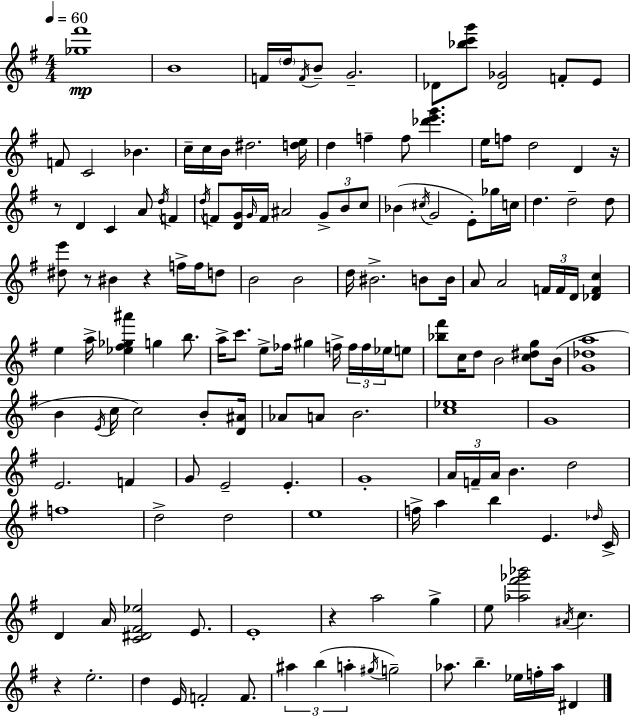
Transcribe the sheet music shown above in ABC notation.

X:1
T:
M:4/4
L:1/8
Q:1/4=60
K:Em
!mp![_gf']8 | B8 | =F/2 d/2 {/=F/2} !tenuto!B !tenuto!G6 | _D [_bc'g'] [_D_G]4 .=F E |
=F C4 _B3 | !tenuto!c/2 c/2 B/2 ^d6 [=de]/2 | d2 !tenuto!=f2 =f [_d'e'g']3 | e/2 =f d4 D2 z/2 |
z D2 C2 A {/d/2} =F2 | {/d/2} =F [DG]/2 {G/2} =F/2 ^A4 (3!accent!G B c | (_B2 {/^c/2} G4 .E) _g/2 =c/2 | d3 !tenuto!d4 d |
[^de'] z ^B2 z2 !accent!=f/2 =f/2 =d | B4 B4 | d/2 !accent!^B6 =B =B/2 | A A4 (3=F/2 =F/2 D/2 [_D=Fc]2 |
e2 !accent!a/2 [_ef_g^a']2 =g2 b3/2 | !accent!a/2 c'3/2 !accent!e _f/2 ^g2 !accent!=f/2 (3=f/2 =f/2 _e/2 =e | [_bf'] c/2 d =B4 [c^dg] (=B/2 | [G_da]8 |
B2 {/E/2} c/2 c4) .B [D^A]/2 | _A =A B6 | [c_e]8 | G8 |
E6 =F2 | G !tenuto!E4 .E3 | .G8 | (3A/2 !tenuto!=F/2 A/2 B3 d4 |
=f8 | !accent!d4 d4 | e8 | !accent!=f/2 a2 b2 E3 {_d/2} !accent!C/2 |
D2 A/2 [C^DF_e]4 =E3/2 | .E8 | z2 a4 !accent!g2 | e [_af'_g'_b']4 {/^A/2} c3 |
z2 .e6 | d2 E/2 .=F4 =F3/2 | (3^a2 (b2 .=a2 {/^g/2} !tenuto!=g4) | _a3/2 !tenuto!b3 _e/2 .=f/2 _a/2 ^D2 |]